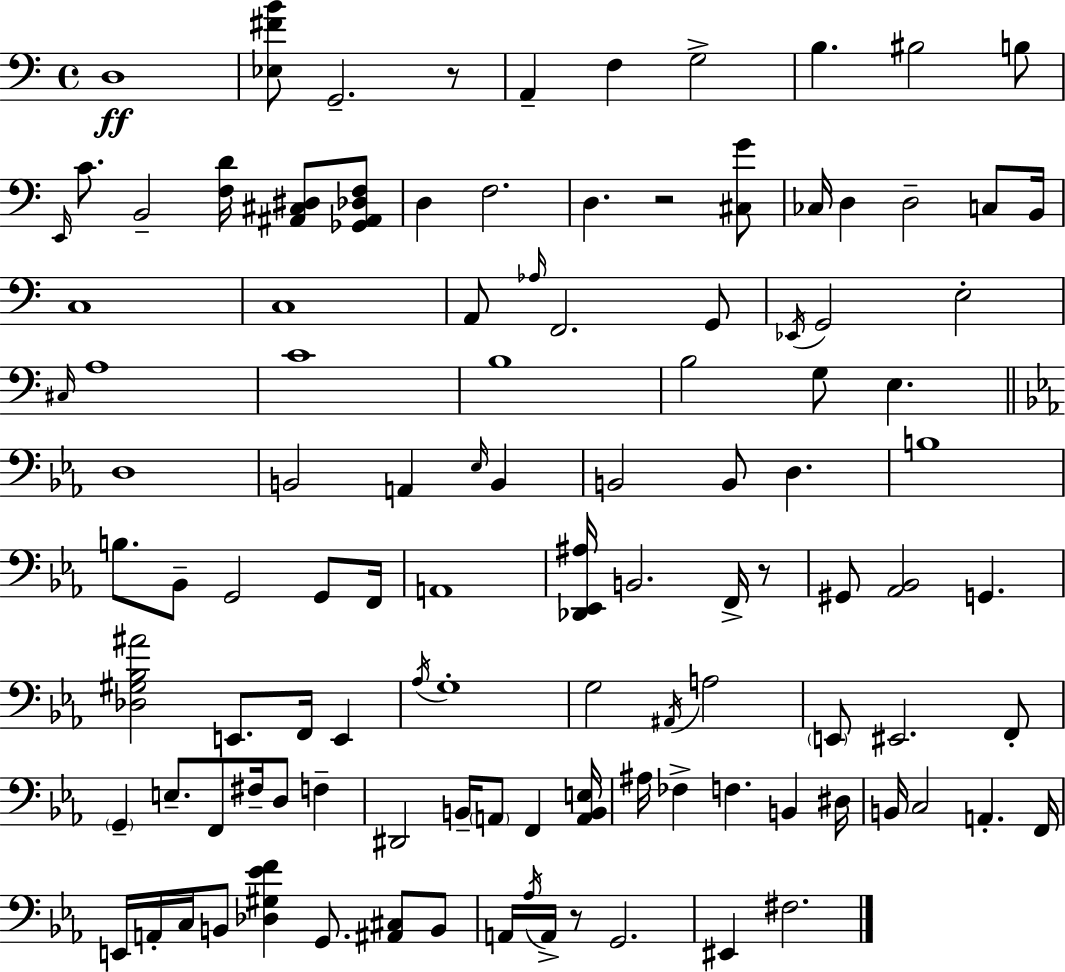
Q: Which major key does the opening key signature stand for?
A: C major